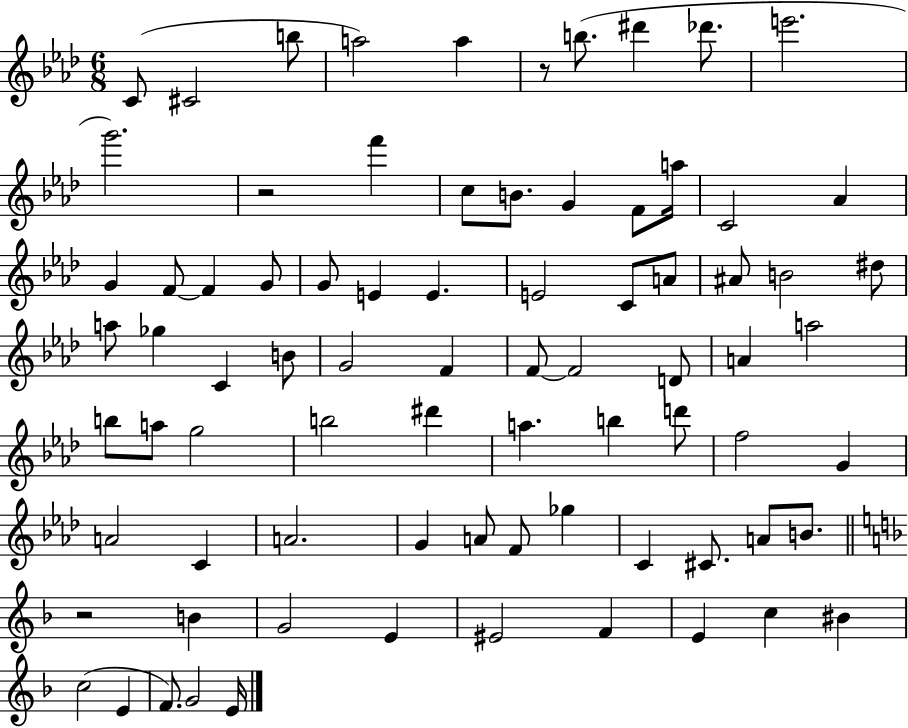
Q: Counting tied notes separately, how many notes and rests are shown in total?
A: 79